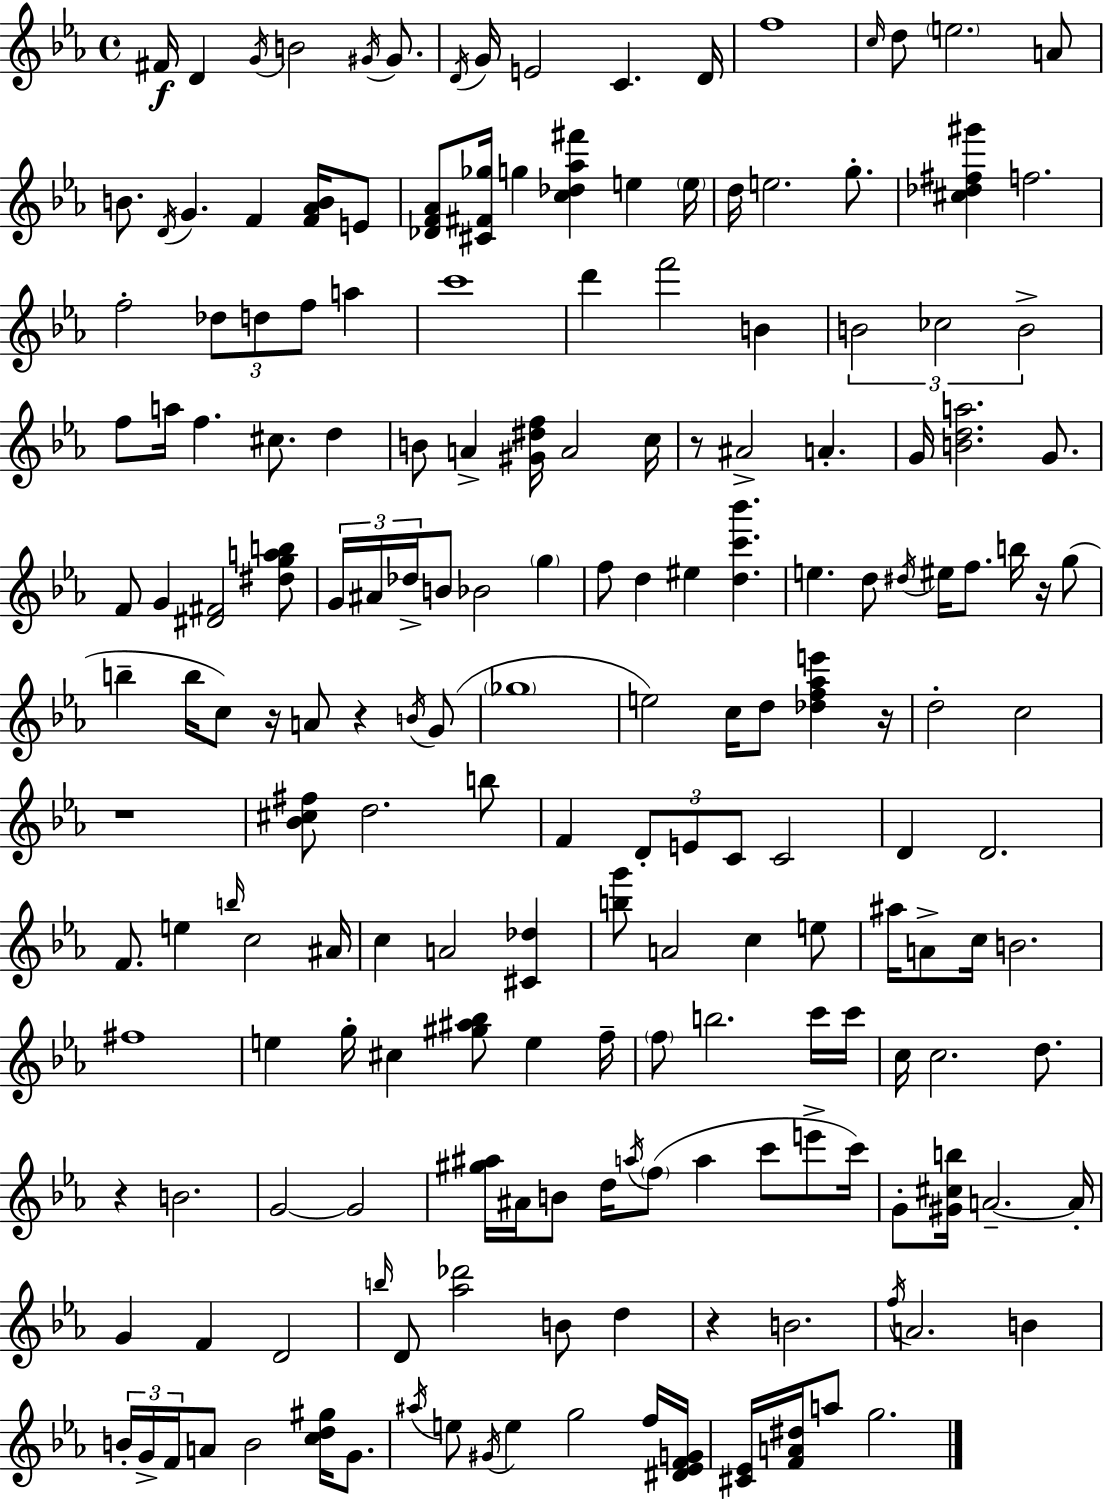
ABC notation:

X:1
T:
M:C
L:1/8
K:Eb
!f!^F/2 D2 {/G/2} =B4 {/^G/2} ^G3/2 | {/D/2} G/2 =E4 C3 D/2 | f8 | {c/2} d =e6 =A |
=B3/2 {/D/2} G3 F2 [FA=B]/2 =E | [_DFA] [^C^F_g]/2 =g2 [=c_da^f']2 =e2 =e/2 | d/2 =e6 .g3/2 | [^c_d^f^g']2 =f6 |
.f4 (3_d =d f =a2 | c'8 | d'2 f'4 =B2 | (3=B4 _c4 !accent!=B4 |
f =a/2 f3 ^c3/2 d2 | =B !accent!=A2 [^G^df]/2 =A4 c/2 | z !accent!^A4 .=A3 | G/2 [=Bd=a]6 G3/2 |
F G2 [^D^F]4 [^dg=a=b] | (3G/2 ^A/2 !accent!_d/2 =B _B4 g2 | f d2 ^e2 [dc'b']3 | =e3 d {/^d/2} ^e/2 f3/2 =b/2 z/2 (g |
!tenuto!=b2 =b/2 c) z/2 =A z2 {/=B/2} (G | _g8 | =e4) c/2 d [_dfa=e']2 z/2 | .d4 c4 |
z8 | [B^c^f] d6 =b | F2 (3.D =E C C4 | D2 D6 |
F3/2 =e2 {=b/2} c4 ^A/2 | c2 =A4 [^C_d]2 | [=bg'] =A4 c2 =e | ^a/2 !accent!=A c/2 =B6 |
^f8 | =e2 .g/2 ^c2 [^g^ab] =e2 !tenuto!f/2 | f =b6 c'/2 c'/2 | c/2 c6 d3/2 |
z2 =B6 | G4- G4 | [^g^a]/2 ^A/2 =B d/2 {/=a/2} (f =a2 c' !accent!=e' c'/2) | .G [^G^c=b]/2 !tenuto!=A6- .=A/2 |
G2 F2 D4 | {=b/2} D [a_d']4 =B =d2 | z2 =B6 | {/f/2} =A6 =B2 |
(3.=B/2 !accent!G/2 F/2 =A =B4 [cd^g]/2 =G3/2 | {/^a/2} =e {/^G/2} =e2 =g4 f/2 [^D_EF=G]/2 | [^CE]/2 [F=A^d]/2 =a g6 |]